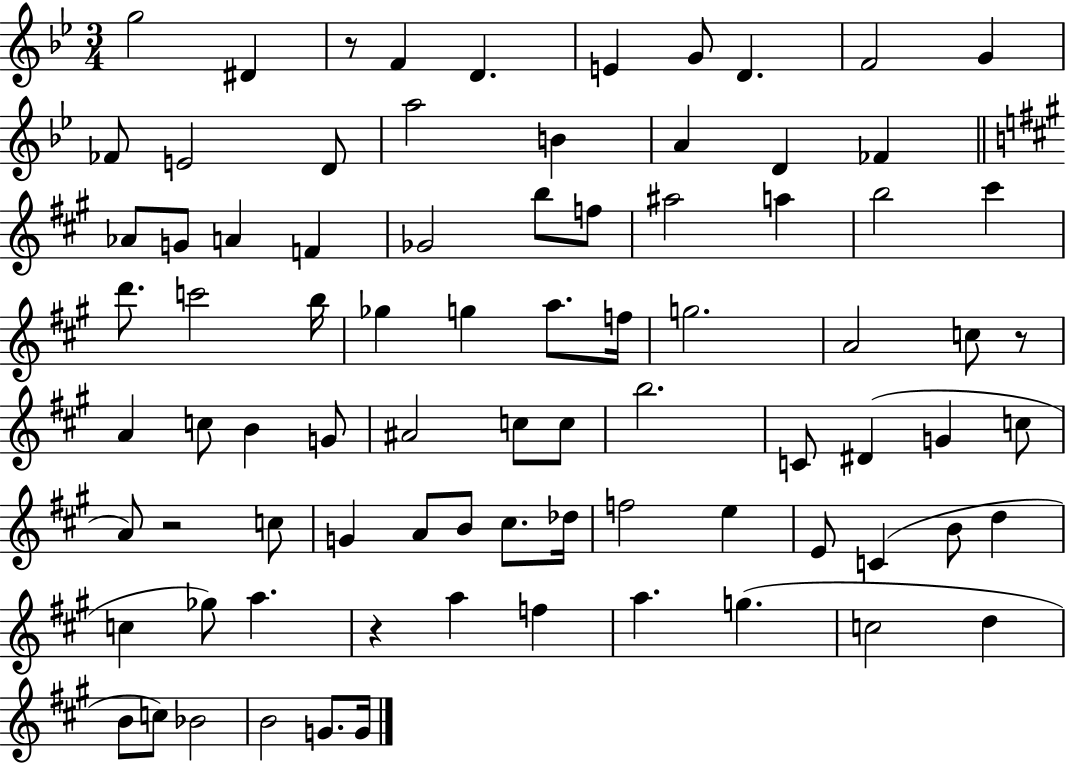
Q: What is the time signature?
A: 3/4